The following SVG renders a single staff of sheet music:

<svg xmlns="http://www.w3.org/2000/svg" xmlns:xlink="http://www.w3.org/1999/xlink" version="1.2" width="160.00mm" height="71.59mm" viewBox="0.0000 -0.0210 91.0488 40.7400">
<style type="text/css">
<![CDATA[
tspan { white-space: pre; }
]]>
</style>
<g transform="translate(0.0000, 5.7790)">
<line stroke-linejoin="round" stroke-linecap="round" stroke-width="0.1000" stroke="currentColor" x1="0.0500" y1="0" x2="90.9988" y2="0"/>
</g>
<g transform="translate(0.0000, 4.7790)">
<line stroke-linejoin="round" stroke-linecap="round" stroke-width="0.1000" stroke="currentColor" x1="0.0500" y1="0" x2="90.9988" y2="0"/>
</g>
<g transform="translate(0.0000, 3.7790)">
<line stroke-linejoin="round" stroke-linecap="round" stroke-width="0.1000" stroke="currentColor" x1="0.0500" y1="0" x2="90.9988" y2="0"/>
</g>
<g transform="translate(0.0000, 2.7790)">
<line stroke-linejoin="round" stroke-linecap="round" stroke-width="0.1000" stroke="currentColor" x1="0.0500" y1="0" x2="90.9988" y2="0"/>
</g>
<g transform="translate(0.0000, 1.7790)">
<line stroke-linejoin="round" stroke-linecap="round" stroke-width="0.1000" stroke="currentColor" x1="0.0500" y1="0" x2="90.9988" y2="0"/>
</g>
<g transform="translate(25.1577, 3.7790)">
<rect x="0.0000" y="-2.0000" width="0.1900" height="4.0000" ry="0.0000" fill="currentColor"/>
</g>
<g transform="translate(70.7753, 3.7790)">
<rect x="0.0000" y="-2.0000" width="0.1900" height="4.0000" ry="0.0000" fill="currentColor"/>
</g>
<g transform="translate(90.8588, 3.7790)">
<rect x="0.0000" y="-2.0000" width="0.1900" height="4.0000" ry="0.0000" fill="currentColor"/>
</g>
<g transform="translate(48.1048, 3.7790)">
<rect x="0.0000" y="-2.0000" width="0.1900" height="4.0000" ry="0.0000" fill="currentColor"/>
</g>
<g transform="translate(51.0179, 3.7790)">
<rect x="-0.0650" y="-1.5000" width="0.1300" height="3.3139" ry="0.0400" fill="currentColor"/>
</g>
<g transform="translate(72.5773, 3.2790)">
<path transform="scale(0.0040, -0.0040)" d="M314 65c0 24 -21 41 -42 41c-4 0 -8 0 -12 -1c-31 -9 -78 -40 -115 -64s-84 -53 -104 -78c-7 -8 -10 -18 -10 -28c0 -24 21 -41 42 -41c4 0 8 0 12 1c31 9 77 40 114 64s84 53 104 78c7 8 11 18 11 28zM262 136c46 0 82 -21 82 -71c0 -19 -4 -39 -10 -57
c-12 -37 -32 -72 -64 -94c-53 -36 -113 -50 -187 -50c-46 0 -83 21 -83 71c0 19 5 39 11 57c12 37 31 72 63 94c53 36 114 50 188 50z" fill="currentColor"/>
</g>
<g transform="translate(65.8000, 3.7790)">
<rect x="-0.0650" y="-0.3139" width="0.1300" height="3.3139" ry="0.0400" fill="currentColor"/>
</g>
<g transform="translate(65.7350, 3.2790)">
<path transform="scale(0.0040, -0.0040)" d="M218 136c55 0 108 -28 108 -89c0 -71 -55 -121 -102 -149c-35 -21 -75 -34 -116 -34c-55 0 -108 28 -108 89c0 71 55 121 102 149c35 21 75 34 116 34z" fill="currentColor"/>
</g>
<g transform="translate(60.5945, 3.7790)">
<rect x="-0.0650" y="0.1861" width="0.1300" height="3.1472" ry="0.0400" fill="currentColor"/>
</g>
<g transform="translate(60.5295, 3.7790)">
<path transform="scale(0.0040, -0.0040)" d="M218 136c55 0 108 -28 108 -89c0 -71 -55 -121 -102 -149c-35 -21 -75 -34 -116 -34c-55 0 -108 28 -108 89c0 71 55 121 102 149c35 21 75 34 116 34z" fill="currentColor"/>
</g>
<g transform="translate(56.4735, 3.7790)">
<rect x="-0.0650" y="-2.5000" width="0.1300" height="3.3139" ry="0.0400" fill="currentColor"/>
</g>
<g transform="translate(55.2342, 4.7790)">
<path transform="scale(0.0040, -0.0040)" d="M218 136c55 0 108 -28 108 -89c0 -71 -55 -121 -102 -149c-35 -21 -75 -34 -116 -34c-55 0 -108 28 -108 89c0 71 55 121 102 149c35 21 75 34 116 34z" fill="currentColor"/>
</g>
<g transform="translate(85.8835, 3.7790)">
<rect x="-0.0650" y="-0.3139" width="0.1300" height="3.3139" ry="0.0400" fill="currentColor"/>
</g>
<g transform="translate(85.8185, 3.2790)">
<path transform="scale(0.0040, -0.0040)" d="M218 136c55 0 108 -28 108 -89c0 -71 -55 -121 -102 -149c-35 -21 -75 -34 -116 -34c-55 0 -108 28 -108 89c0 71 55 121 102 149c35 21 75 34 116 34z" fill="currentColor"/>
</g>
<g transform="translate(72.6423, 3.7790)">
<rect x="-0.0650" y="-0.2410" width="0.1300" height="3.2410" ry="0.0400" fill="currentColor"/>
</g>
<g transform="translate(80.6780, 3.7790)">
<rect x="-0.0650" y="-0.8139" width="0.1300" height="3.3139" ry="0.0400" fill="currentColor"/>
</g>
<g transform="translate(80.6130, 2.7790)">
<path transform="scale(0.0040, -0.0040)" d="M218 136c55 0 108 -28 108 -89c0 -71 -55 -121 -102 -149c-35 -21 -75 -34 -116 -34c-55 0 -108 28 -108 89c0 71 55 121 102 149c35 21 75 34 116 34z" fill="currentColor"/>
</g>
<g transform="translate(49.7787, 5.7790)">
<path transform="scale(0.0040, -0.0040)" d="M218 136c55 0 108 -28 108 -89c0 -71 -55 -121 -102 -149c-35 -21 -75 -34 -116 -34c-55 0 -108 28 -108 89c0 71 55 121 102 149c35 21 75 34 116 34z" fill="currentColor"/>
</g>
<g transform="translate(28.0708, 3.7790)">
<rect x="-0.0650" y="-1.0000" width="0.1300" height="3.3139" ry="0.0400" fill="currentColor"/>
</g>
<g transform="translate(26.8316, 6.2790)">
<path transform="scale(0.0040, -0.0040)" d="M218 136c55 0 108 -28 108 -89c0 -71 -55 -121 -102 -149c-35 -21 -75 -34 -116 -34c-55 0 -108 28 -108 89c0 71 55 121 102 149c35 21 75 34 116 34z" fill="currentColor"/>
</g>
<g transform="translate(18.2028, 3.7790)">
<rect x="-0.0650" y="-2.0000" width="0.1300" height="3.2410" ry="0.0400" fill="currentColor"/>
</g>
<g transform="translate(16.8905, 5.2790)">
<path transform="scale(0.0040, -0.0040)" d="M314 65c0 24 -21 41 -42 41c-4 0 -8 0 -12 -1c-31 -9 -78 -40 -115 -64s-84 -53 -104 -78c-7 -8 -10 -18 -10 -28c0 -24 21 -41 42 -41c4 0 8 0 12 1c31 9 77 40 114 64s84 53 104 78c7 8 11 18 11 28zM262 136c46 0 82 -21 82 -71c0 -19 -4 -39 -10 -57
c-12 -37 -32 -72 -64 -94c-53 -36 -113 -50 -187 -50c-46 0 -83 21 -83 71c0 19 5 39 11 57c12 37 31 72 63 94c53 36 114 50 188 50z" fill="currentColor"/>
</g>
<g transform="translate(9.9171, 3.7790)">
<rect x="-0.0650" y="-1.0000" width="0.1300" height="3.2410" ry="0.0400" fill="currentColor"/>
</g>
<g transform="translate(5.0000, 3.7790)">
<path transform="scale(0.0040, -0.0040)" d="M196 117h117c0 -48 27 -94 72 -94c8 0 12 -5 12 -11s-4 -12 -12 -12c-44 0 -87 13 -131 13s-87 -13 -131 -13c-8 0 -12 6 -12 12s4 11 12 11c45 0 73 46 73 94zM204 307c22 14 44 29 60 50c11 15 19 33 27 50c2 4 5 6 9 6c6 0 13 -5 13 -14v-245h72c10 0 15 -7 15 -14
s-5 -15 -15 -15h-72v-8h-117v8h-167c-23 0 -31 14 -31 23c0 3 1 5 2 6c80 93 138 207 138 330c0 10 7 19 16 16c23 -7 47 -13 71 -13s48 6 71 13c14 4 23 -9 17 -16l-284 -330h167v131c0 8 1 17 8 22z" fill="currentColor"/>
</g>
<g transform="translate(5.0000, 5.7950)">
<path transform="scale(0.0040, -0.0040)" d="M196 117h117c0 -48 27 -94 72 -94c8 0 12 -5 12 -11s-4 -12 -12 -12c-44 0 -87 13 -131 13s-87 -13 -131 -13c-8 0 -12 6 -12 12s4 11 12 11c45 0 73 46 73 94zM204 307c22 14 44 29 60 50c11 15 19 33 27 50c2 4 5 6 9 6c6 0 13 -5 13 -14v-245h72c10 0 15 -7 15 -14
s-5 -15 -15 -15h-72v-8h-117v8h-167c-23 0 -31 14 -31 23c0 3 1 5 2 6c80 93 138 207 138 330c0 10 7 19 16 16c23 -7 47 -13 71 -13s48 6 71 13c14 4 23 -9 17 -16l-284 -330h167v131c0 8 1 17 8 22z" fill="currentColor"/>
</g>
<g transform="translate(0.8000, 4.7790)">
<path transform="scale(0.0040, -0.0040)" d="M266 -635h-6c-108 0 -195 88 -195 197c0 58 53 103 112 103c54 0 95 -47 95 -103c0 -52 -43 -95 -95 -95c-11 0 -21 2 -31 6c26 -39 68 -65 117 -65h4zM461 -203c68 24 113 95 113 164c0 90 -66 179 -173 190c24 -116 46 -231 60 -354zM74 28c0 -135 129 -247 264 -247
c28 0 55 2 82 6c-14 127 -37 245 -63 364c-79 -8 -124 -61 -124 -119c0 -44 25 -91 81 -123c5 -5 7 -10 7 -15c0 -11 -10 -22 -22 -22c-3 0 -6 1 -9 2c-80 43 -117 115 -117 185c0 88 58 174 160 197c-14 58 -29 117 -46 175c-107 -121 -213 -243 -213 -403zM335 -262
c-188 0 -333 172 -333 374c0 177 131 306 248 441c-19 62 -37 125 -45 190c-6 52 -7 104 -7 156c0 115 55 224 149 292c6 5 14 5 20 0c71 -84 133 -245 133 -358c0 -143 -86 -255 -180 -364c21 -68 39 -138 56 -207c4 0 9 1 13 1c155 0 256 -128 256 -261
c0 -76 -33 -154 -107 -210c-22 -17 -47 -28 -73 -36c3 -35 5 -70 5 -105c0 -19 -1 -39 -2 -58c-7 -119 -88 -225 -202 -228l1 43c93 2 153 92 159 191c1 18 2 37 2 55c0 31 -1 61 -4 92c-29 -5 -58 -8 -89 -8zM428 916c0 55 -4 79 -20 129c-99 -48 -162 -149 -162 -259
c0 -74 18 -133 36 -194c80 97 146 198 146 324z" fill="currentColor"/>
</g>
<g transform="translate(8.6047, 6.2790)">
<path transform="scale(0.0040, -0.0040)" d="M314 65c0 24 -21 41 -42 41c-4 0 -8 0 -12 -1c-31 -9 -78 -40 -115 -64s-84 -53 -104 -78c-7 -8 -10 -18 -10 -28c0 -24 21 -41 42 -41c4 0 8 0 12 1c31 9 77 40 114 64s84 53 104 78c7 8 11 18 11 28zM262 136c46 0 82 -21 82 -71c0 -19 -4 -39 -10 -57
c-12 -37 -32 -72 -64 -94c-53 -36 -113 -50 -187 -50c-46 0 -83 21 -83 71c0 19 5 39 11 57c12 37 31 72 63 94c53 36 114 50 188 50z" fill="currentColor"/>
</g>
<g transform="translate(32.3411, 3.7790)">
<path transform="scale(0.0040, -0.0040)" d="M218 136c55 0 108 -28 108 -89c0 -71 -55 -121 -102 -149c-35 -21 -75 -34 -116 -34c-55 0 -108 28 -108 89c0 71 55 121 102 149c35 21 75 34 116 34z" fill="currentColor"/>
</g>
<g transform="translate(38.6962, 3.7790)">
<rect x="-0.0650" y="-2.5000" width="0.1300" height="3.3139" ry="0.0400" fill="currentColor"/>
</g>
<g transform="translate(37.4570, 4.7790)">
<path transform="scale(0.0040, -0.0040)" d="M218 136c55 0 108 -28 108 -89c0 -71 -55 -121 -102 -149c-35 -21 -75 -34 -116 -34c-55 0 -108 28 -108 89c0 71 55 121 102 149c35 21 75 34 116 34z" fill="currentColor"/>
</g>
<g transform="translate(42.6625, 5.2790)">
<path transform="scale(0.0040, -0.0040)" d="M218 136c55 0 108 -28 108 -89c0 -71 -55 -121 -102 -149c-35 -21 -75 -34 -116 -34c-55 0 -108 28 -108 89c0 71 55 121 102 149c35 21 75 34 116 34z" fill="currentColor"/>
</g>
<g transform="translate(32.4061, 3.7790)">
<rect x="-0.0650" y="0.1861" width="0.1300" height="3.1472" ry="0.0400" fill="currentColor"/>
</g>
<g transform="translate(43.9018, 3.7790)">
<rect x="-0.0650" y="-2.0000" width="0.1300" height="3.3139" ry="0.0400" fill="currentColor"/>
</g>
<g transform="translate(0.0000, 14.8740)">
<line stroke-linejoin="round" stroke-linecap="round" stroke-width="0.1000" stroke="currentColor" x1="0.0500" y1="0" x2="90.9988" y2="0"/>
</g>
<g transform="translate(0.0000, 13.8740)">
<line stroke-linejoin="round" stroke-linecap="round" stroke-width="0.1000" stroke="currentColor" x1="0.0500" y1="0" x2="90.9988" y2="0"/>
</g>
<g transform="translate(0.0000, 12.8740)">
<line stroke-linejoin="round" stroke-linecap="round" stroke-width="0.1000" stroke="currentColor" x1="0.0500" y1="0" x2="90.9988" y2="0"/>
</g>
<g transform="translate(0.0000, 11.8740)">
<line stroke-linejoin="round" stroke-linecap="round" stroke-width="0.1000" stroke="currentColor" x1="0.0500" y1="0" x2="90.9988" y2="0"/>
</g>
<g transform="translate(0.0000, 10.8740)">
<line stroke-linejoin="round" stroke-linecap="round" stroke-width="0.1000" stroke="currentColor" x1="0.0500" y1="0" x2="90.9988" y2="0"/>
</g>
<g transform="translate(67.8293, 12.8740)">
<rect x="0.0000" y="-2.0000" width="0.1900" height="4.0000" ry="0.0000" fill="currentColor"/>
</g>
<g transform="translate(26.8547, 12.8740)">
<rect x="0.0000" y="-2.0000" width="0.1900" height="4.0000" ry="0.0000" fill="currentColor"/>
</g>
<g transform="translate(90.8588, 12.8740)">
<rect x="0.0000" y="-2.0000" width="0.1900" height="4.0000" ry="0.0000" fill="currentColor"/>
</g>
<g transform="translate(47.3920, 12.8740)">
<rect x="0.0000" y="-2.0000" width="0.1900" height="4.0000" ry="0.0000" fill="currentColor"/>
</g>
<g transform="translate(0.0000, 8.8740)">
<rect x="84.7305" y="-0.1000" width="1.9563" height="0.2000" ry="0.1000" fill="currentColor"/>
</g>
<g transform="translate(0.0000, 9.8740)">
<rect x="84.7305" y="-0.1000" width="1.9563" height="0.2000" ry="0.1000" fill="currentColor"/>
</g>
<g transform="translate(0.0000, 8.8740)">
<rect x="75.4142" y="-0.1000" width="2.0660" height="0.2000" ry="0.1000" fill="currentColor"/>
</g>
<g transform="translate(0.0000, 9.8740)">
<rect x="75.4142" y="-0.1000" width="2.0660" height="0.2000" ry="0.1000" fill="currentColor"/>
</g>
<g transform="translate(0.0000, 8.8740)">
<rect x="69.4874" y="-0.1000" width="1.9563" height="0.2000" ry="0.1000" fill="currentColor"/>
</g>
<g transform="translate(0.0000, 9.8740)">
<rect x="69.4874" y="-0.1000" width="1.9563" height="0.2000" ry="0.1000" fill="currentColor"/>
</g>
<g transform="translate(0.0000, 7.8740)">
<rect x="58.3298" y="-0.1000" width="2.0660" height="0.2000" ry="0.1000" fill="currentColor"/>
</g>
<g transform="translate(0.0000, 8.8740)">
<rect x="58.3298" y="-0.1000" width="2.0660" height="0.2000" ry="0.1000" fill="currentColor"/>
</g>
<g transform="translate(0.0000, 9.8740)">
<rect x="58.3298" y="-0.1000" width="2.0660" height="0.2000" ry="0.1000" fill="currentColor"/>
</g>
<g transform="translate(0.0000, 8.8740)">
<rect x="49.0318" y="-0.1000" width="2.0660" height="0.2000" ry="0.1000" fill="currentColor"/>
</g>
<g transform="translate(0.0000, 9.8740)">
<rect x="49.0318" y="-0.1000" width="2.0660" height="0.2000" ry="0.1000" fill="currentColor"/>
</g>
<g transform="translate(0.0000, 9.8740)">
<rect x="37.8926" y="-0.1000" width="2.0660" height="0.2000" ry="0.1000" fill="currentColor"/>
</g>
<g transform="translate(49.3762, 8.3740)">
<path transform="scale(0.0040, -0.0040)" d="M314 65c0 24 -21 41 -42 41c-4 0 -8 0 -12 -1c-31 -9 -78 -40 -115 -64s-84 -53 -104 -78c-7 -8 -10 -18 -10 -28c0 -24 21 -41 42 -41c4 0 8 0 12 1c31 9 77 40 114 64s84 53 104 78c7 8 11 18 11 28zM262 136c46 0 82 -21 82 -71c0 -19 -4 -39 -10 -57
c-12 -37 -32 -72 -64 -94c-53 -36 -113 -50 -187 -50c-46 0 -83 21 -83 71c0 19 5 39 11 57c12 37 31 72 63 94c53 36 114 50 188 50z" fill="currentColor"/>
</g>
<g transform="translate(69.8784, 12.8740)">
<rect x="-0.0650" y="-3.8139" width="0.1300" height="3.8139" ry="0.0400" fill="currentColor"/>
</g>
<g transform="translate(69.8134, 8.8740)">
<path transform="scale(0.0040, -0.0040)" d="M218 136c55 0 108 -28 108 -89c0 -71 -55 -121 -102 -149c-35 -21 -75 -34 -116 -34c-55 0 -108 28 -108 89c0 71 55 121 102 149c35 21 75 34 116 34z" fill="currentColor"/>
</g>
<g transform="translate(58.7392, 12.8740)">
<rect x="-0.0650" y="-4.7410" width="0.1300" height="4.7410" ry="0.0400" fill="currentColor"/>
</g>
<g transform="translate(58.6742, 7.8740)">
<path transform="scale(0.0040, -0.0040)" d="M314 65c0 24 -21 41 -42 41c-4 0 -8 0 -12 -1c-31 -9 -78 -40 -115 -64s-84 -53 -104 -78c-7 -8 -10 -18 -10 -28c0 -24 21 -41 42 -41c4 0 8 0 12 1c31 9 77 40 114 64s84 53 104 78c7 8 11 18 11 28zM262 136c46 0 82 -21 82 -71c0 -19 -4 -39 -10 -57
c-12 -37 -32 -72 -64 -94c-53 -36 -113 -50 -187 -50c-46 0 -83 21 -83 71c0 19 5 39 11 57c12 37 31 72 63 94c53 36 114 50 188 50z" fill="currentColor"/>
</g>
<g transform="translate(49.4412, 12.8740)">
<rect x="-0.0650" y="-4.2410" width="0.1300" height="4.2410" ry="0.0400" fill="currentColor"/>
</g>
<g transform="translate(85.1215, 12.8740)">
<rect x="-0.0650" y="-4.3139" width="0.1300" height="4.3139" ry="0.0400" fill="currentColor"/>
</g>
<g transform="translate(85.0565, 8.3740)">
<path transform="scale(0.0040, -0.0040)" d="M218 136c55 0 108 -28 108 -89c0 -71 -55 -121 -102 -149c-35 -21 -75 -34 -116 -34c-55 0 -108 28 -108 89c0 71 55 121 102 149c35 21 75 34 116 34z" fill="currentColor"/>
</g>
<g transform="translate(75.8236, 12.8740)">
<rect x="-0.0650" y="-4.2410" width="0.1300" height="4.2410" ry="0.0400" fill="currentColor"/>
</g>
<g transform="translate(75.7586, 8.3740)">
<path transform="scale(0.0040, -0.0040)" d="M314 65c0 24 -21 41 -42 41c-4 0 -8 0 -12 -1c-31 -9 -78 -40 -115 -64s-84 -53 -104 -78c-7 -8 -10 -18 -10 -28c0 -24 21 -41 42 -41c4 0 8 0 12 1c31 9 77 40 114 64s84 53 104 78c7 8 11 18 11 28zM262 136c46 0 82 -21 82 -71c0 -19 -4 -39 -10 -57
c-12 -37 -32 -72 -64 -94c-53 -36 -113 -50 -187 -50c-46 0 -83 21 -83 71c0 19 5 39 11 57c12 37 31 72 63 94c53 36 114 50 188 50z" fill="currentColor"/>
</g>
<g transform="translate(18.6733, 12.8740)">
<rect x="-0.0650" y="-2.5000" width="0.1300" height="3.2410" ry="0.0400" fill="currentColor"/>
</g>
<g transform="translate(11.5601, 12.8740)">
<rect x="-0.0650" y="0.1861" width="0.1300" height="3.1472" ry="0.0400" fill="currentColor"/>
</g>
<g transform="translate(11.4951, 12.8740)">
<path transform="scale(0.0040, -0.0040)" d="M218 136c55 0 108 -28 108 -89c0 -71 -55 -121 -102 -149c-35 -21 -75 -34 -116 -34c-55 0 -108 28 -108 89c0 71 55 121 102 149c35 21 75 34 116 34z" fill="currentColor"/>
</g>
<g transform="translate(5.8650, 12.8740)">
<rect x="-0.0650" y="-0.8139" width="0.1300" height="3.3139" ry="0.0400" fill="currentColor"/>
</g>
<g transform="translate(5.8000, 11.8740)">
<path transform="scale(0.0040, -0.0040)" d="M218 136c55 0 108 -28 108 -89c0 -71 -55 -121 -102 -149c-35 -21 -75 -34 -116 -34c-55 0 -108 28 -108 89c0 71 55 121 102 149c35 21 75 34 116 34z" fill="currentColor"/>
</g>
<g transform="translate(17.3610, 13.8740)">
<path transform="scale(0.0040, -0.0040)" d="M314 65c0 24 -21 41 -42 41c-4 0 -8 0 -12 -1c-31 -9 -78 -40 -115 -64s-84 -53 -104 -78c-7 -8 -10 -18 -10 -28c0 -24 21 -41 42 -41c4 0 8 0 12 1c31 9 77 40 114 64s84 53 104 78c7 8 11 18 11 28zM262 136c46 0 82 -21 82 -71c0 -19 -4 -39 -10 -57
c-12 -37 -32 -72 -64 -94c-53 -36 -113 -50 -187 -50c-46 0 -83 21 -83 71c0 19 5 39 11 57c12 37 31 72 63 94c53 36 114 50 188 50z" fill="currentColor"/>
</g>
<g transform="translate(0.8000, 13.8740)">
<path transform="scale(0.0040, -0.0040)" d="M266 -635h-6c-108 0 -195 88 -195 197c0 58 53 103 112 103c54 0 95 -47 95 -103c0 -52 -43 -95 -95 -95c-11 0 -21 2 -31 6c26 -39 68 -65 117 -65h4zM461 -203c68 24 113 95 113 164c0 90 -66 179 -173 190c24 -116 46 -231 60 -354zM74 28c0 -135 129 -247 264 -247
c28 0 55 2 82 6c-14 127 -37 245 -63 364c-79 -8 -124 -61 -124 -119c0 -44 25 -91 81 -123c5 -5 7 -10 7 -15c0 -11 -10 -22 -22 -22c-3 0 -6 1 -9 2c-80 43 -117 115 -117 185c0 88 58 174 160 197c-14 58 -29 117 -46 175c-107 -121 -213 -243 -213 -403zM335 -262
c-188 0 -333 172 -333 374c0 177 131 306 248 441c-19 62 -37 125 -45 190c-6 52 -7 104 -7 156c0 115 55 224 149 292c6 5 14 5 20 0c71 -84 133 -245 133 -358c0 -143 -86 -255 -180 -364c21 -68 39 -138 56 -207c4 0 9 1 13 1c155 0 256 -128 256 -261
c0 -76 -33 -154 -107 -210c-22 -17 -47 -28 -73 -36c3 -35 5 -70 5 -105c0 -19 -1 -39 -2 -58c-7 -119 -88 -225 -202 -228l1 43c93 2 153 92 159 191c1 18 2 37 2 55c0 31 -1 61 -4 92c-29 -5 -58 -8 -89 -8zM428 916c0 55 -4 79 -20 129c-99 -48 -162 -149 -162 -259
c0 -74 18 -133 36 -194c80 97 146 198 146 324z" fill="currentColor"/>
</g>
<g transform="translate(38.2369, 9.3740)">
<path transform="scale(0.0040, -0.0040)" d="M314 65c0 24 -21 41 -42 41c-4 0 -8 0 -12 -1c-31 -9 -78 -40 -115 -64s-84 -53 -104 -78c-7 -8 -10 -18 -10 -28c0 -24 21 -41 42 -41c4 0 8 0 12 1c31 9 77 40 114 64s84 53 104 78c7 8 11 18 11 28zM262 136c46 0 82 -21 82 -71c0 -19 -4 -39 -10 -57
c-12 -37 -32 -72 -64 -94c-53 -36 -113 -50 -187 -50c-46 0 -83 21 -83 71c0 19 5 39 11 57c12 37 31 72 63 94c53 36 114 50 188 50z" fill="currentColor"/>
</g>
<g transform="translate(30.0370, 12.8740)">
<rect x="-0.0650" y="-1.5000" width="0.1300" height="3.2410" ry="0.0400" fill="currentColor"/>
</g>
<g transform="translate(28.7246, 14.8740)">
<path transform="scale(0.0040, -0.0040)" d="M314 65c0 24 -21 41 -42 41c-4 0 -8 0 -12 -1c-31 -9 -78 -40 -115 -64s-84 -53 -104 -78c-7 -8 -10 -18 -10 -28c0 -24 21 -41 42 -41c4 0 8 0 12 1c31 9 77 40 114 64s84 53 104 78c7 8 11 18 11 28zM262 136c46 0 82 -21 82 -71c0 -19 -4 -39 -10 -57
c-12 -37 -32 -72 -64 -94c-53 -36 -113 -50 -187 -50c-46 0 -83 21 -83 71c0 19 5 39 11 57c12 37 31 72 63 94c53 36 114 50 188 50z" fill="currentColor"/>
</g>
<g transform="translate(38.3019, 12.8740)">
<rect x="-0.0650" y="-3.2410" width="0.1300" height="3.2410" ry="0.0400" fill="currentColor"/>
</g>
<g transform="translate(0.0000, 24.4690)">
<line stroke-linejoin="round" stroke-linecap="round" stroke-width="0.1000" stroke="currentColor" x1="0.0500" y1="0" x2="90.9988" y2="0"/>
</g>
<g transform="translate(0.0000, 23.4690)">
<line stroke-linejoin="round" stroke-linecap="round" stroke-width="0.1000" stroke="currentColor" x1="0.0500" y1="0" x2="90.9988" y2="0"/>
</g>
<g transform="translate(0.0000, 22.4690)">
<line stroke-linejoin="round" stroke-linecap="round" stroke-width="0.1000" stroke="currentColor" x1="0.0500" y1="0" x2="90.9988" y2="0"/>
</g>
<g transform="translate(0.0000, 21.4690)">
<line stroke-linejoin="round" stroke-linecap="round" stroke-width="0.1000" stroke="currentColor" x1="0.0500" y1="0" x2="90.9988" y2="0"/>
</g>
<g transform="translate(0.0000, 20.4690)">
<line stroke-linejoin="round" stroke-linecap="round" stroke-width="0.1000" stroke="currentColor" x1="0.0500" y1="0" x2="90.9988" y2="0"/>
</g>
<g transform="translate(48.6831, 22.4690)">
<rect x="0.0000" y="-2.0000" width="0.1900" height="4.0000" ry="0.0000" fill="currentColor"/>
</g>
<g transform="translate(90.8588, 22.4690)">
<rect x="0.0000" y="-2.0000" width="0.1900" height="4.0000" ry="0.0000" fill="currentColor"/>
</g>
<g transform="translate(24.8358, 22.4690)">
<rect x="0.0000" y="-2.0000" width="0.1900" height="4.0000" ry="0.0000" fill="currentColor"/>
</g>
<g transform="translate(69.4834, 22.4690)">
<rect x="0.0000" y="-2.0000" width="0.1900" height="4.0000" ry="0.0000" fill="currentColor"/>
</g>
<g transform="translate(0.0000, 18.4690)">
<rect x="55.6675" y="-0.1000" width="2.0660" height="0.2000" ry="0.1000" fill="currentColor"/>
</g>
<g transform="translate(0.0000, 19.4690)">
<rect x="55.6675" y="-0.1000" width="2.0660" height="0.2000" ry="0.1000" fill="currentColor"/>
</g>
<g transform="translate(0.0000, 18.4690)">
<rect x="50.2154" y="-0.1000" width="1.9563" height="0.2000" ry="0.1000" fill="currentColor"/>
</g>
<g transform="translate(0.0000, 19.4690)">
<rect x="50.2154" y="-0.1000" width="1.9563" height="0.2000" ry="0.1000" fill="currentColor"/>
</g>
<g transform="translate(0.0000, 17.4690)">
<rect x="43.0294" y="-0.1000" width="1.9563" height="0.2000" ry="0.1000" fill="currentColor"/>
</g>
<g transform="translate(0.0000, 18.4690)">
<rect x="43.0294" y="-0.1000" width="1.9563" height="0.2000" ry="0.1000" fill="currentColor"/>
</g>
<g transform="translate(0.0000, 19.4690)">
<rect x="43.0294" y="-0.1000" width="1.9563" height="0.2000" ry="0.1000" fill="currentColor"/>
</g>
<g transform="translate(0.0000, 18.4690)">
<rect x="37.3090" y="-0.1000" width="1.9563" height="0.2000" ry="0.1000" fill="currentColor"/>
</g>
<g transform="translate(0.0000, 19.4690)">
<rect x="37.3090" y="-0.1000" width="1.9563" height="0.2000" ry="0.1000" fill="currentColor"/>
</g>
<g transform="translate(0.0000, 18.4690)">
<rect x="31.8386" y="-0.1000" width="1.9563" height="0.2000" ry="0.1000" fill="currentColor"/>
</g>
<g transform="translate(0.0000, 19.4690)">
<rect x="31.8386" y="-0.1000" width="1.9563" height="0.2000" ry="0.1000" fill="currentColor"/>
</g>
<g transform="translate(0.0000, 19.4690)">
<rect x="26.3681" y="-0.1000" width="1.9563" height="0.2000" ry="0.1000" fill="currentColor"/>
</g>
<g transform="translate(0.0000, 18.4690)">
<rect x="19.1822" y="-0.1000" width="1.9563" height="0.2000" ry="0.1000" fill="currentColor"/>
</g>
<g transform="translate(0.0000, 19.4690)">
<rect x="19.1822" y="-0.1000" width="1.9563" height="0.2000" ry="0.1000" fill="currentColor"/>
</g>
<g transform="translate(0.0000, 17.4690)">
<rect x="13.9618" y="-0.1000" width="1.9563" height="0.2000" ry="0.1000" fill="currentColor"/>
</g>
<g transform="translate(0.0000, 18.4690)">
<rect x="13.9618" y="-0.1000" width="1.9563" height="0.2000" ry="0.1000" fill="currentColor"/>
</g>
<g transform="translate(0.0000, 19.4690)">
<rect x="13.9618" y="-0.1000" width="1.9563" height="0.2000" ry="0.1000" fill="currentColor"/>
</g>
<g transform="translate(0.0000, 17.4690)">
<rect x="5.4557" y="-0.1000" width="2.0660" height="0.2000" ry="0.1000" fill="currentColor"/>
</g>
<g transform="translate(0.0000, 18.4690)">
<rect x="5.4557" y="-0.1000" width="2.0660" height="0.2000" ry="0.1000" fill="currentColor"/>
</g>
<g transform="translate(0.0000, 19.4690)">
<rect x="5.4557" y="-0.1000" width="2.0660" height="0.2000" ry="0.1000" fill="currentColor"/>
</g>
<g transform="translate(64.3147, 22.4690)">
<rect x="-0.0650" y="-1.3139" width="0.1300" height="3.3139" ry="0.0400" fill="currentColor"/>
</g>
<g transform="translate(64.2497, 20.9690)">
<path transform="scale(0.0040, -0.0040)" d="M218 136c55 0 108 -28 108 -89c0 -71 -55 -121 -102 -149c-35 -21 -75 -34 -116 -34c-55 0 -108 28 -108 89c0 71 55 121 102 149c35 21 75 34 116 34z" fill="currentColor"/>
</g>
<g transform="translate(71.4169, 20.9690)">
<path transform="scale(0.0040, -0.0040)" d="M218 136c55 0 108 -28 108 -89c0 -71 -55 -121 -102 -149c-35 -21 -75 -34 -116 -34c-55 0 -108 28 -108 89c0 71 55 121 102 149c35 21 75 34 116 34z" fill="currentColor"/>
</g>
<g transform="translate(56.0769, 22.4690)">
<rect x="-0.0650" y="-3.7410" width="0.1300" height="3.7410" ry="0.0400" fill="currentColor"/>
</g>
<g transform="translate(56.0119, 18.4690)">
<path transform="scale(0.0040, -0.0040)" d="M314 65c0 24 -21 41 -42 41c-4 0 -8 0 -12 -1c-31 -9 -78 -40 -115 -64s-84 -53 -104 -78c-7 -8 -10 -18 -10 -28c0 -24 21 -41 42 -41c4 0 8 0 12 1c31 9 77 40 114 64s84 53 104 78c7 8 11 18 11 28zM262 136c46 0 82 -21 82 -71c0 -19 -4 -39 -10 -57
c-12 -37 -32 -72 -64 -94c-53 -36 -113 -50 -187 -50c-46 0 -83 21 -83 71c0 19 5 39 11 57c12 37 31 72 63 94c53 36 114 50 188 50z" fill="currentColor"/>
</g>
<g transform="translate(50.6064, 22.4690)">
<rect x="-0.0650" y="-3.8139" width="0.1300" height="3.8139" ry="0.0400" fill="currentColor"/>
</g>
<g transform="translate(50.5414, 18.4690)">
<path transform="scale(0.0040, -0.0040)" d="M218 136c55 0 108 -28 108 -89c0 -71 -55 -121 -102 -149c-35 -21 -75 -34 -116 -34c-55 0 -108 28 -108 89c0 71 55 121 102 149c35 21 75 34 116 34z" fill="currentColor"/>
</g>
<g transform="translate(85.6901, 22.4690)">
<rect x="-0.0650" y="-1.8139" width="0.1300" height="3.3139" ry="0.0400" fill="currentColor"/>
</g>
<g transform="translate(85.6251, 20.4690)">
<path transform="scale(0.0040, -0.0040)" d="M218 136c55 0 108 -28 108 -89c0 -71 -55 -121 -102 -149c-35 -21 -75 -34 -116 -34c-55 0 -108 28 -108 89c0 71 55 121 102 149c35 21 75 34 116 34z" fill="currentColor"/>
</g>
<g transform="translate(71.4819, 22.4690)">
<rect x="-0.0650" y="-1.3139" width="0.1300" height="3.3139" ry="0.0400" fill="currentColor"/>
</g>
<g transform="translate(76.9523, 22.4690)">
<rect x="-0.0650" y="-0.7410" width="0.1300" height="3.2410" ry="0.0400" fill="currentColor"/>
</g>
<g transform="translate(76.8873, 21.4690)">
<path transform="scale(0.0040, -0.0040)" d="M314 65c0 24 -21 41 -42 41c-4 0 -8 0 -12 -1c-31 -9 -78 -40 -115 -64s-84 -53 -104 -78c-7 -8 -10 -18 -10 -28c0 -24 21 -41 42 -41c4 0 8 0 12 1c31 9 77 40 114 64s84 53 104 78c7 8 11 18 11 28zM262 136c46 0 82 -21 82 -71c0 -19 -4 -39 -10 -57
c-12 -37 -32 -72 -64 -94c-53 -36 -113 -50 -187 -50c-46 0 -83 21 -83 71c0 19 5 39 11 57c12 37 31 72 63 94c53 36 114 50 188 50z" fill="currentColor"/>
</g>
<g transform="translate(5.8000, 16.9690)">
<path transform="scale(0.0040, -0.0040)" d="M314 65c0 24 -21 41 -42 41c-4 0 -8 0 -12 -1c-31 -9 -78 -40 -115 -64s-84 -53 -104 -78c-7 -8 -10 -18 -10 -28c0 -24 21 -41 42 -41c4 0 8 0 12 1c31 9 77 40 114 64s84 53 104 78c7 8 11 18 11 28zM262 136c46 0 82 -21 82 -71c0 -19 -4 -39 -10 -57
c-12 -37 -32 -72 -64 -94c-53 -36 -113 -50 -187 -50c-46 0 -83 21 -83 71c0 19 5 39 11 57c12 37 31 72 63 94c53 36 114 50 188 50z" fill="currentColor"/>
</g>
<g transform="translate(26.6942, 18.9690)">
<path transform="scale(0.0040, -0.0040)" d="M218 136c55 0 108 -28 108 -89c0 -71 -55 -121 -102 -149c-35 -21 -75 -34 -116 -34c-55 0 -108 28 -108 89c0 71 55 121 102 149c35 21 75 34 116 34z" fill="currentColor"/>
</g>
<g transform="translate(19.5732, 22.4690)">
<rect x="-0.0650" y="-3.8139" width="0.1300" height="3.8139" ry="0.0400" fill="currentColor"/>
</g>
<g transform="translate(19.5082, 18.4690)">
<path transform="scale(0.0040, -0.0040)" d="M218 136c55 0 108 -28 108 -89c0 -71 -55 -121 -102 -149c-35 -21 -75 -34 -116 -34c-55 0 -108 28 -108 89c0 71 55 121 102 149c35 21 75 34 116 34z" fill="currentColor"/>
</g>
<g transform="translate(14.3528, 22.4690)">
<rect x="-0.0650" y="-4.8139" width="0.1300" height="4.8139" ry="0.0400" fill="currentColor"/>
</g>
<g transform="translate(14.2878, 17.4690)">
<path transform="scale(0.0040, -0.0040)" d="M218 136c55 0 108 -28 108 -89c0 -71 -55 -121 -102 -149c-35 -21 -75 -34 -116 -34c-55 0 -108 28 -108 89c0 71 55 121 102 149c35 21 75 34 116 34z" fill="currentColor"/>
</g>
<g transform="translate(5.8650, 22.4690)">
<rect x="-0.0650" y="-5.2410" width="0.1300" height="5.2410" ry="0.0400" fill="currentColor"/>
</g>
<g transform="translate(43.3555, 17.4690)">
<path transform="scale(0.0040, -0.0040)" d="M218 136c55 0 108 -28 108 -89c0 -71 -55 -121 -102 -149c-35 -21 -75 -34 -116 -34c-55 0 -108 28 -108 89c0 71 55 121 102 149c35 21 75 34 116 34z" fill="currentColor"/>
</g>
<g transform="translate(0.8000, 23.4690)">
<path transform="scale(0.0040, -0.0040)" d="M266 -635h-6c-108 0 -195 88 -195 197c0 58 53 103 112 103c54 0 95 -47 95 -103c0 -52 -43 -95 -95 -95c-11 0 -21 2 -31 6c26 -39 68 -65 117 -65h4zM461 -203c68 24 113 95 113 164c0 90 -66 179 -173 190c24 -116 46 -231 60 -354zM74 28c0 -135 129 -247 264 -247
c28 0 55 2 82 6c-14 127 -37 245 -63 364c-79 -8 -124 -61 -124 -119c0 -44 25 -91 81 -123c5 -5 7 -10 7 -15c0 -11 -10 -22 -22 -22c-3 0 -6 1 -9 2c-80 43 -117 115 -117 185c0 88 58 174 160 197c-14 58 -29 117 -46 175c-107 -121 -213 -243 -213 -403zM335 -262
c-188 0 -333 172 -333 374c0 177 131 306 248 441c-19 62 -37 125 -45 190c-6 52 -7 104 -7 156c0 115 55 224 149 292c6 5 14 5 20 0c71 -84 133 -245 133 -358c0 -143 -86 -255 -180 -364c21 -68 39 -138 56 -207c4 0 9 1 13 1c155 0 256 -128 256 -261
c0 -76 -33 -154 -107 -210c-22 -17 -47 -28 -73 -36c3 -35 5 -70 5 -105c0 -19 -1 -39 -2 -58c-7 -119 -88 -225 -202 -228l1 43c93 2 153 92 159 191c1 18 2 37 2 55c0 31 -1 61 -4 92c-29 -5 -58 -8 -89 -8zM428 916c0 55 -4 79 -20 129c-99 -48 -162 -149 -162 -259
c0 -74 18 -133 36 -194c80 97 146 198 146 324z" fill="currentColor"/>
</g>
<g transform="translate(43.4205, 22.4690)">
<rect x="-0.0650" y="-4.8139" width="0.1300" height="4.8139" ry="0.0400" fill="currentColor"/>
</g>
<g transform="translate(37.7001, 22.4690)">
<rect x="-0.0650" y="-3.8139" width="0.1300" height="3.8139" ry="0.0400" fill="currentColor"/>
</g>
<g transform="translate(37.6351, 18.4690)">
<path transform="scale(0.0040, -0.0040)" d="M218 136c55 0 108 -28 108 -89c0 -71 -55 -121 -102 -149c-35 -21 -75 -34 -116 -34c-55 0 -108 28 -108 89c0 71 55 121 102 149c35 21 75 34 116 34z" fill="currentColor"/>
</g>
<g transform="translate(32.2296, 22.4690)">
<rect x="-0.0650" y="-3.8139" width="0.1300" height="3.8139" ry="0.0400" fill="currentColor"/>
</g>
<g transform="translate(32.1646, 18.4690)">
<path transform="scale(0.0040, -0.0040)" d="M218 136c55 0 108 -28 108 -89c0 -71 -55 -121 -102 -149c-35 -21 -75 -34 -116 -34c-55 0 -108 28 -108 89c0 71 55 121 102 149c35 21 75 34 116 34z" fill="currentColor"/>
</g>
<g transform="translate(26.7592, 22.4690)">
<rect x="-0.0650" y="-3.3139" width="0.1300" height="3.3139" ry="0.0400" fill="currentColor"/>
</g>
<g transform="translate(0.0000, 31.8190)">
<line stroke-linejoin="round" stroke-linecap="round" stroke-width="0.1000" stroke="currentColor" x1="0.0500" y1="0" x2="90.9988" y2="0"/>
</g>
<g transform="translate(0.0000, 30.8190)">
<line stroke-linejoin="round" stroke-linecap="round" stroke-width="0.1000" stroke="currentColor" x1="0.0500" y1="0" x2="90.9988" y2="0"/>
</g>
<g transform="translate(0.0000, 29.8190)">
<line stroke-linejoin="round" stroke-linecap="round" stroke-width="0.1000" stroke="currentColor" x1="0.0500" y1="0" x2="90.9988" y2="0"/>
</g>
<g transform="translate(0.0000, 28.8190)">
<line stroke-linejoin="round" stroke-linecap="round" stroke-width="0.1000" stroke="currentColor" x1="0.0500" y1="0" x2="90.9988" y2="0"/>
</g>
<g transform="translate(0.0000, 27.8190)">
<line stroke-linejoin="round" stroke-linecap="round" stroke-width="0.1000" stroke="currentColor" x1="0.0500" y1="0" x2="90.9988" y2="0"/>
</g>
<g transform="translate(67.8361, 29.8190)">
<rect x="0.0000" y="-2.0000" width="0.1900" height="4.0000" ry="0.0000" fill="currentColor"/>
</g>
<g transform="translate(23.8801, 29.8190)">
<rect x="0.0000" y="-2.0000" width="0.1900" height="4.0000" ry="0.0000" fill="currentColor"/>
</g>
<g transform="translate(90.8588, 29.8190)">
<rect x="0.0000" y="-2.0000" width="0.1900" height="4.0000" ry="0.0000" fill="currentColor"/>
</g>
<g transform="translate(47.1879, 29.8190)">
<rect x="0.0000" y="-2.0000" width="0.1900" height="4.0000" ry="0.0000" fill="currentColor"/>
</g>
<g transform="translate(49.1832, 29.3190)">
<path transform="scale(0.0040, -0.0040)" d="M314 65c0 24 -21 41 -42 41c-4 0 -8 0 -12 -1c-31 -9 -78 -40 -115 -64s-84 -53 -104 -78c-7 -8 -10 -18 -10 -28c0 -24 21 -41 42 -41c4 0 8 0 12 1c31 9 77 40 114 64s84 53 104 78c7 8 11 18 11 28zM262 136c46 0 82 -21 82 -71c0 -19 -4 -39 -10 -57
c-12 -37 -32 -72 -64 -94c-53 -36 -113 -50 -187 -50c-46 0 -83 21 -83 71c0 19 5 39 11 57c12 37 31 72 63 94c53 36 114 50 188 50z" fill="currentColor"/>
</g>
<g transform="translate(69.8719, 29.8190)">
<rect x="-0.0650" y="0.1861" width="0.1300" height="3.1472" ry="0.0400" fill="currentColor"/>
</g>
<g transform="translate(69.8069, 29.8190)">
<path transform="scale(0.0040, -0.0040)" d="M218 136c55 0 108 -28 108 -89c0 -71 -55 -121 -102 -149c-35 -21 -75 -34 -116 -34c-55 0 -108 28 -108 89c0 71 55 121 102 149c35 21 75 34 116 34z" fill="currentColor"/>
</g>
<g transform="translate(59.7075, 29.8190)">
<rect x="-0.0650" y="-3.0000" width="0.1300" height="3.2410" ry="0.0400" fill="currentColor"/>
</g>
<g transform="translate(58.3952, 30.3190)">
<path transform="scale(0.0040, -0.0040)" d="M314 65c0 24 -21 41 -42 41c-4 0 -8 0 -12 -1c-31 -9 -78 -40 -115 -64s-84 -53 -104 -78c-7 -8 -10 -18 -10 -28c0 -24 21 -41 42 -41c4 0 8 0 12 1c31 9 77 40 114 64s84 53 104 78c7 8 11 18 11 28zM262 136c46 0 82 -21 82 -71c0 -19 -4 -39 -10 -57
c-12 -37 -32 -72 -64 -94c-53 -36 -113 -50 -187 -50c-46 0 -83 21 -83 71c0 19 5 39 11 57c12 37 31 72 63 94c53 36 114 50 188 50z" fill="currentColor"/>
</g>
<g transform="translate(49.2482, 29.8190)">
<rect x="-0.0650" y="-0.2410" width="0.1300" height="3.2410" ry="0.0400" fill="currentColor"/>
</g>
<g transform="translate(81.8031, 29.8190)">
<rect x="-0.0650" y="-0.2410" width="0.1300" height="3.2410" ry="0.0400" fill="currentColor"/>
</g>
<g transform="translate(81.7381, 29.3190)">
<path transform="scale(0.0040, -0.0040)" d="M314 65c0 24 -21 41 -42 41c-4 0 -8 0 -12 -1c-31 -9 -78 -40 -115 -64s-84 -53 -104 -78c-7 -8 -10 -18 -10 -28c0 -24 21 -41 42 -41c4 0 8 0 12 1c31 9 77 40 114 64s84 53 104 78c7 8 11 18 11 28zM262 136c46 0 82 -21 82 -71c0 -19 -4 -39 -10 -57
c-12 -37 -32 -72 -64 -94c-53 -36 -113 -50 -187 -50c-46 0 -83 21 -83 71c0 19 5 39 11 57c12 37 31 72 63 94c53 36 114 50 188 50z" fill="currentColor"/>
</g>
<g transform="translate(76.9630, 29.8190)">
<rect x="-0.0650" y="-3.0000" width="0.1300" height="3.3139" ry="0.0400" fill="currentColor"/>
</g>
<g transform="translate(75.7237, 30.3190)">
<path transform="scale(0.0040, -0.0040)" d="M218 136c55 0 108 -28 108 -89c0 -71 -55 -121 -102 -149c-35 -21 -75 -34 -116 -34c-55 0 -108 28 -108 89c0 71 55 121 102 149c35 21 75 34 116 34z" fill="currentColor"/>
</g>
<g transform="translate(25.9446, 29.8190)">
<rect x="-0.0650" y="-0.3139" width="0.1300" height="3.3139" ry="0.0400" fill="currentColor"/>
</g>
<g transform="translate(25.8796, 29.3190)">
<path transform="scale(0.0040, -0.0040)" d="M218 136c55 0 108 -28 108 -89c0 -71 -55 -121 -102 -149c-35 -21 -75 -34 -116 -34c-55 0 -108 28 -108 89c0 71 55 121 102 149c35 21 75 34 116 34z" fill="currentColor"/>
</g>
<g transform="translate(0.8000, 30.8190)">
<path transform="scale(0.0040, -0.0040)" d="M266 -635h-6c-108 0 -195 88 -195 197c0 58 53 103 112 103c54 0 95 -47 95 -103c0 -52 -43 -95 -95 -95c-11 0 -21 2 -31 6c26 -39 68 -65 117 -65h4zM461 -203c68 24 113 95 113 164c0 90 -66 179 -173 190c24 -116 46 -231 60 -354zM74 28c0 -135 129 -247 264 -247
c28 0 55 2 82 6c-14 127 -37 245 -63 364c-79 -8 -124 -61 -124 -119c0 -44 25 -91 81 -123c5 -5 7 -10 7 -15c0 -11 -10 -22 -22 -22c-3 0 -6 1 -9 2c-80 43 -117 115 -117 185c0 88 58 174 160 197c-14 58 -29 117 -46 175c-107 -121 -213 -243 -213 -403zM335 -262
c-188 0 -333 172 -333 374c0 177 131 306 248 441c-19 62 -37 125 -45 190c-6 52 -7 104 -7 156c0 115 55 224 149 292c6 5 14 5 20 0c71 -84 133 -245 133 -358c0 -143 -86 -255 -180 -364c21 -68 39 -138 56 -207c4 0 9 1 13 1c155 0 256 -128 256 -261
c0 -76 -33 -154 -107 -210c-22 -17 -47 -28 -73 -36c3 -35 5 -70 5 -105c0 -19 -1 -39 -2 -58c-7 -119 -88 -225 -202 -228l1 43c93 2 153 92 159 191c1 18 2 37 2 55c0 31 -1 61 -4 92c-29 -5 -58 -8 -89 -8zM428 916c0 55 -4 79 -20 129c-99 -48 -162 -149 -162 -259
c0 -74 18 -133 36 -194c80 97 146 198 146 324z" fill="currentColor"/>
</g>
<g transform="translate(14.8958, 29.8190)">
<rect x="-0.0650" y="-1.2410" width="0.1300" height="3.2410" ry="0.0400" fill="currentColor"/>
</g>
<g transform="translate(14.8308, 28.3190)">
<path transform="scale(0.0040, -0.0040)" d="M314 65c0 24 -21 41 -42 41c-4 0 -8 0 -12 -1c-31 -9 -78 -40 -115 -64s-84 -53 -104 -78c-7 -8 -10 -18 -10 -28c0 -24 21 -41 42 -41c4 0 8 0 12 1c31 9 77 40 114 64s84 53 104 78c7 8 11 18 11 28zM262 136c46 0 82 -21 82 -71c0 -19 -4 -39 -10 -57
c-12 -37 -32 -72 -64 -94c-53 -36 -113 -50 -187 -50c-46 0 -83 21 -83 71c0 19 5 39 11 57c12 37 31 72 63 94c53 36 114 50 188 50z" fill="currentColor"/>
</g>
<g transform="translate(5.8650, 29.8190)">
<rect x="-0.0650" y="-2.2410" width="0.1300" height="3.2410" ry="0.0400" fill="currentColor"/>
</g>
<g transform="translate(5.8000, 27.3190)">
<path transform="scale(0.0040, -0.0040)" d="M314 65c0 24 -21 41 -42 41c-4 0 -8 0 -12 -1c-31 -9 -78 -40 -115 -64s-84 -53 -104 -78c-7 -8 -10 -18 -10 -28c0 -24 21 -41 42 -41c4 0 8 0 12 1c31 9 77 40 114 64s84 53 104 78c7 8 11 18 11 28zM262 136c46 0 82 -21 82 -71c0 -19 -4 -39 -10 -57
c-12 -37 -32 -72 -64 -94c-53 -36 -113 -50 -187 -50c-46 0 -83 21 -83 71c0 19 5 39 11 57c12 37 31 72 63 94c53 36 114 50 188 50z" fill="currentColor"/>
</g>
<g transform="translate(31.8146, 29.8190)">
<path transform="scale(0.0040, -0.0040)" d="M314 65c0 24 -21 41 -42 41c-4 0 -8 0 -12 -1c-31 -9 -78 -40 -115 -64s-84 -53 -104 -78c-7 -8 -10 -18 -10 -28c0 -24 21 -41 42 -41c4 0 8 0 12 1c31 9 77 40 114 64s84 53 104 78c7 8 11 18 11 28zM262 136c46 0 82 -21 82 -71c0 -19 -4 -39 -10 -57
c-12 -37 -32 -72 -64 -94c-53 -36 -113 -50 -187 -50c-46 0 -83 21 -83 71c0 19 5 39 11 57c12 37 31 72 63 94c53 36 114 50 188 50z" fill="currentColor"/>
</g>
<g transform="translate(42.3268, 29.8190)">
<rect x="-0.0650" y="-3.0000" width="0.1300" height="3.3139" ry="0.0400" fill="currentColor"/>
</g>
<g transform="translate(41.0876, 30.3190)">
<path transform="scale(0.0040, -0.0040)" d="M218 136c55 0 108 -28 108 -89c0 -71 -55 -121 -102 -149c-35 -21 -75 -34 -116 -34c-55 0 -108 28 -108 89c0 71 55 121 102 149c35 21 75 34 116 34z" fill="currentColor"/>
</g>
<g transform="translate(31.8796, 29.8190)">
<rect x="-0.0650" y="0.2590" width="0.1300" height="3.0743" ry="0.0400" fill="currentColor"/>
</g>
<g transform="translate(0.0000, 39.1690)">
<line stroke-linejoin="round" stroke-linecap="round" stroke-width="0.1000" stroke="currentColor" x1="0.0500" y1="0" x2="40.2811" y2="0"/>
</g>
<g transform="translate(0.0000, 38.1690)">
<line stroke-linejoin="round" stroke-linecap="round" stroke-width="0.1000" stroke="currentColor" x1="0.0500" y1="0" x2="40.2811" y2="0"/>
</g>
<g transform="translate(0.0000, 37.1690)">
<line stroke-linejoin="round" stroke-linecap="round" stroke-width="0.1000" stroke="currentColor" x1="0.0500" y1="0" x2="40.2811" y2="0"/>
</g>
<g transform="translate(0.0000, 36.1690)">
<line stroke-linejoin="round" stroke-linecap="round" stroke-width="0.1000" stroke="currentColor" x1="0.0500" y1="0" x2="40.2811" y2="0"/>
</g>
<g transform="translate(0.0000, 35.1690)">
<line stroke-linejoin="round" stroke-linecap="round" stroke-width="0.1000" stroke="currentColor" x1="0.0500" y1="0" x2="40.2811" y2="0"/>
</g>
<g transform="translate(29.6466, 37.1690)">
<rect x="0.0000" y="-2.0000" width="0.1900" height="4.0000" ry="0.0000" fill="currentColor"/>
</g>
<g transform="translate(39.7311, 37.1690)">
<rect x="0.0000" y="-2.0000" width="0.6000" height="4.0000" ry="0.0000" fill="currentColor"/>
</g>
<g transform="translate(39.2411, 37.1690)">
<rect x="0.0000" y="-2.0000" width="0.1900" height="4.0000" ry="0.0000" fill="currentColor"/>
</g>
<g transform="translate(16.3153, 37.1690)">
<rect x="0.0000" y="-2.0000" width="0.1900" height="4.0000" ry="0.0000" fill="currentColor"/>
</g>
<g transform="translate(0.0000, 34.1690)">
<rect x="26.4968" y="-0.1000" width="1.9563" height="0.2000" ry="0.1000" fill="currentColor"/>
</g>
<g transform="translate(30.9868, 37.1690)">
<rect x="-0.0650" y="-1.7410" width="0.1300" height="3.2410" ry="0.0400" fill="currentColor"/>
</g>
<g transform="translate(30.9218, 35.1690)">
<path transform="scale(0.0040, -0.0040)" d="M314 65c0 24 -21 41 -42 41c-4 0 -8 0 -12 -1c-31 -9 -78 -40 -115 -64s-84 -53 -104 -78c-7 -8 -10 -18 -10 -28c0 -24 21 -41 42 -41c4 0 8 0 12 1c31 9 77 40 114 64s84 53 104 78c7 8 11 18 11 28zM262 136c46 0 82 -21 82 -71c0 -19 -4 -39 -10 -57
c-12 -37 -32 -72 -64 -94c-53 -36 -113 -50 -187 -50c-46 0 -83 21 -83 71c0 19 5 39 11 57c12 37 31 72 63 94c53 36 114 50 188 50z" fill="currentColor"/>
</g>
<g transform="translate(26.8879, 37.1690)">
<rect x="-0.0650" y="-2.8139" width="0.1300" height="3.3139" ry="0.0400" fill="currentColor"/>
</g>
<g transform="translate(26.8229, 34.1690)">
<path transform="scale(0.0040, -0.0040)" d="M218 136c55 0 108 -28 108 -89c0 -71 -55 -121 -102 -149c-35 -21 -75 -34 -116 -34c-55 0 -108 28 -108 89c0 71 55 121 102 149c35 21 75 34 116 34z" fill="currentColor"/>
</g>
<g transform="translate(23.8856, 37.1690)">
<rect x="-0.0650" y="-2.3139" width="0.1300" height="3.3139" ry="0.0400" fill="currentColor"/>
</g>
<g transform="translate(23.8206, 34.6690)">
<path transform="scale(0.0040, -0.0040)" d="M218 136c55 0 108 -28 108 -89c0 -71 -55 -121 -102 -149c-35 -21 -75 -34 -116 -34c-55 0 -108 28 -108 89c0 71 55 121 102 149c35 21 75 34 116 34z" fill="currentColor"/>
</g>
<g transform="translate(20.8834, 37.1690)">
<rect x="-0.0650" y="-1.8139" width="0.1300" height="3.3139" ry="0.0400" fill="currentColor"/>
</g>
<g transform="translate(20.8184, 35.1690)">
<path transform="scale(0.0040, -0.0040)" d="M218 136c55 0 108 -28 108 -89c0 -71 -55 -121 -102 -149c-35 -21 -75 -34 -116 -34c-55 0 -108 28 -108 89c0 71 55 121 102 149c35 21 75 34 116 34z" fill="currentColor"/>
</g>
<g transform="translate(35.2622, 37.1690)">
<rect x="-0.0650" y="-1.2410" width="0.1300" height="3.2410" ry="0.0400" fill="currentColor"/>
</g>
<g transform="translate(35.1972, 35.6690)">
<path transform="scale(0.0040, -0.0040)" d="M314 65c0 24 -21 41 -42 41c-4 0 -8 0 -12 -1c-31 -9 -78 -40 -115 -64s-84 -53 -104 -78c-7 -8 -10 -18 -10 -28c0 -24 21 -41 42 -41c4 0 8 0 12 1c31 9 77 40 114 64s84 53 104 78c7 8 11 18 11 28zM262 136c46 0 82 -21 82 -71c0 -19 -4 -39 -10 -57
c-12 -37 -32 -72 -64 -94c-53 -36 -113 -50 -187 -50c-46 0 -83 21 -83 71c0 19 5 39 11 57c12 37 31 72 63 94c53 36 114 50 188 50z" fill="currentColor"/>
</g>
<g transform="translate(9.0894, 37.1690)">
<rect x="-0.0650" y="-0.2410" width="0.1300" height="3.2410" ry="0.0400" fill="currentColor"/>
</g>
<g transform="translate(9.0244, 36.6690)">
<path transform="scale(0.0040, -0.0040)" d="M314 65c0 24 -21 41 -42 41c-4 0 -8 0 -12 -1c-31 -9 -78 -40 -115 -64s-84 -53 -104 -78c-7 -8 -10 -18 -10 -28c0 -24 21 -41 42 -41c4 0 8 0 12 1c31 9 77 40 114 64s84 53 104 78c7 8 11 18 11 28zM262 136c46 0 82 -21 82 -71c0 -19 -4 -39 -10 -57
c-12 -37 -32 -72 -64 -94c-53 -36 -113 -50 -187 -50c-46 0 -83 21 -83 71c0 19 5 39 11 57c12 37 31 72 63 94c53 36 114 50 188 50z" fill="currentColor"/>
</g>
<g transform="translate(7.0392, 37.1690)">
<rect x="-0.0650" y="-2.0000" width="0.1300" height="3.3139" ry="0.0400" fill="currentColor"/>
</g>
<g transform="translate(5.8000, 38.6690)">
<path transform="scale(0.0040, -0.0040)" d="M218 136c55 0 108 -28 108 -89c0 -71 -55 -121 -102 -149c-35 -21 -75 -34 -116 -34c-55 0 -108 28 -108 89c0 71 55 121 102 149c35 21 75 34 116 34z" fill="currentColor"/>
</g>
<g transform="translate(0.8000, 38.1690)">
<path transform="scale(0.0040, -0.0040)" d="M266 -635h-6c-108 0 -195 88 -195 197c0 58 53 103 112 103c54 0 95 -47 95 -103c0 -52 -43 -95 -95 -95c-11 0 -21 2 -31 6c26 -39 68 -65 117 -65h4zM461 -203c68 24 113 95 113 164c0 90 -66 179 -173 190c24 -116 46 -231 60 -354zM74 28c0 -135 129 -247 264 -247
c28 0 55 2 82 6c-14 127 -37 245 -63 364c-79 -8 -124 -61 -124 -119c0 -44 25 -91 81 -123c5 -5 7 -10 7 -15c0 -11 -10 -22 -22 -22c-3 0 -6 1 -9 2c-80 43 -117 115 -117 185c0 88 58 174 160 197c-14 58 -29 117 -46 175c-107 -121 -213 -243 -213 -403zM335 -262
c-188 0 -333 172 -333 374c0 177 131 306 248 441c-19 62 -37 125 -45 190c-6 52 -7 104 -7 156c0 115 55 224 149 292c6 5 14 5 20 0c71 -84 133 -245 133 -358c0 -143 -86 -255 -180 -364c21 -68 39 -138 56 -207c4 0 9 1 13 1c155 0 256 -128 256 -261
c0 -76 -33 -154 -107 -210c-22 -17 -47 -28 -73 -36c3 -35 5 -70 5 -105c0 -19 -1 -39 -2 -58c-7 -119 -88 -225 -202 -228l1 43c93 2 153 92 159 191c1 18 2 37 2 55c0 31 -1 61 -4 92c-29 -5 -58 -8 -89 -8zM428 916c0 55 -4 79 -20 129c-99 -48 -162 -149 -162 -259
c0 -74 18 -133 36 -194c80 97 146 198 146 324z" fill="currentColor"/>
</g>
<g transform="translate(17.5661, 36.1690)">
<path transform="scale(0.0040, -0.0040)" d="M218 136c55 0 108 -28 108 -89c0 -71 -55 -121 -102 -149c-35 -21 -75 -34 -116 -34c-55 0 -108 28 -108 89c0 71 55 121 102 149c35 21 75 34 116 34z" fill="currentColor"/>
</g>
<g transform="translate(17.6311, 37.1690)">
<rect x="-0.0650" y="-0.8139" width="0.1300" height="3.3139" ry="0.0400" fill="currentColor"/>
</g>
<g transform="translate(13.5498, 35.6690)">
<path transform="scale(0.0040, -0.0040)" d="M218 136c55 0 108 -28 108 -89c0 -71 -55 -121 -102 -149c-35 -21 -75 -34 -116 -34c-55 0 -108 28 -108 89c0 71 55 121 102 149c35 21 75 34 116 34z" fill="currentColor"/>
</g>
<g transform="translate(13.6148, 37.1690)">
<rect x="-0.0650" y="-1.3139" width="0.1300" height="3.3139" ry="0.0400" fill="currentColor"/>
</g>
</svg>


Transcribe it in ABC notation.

X:1
T:
M:4/4
L:1/8
K:C
D4 F4 | D2 B2 G2 F2 | E2 G2 B2 c2 | c4 d2 c2 |
d2 B2 G4 | E4 b4 | d'4 e'4 | c'2 d'4 d'2 |
f'4 e'2 c'2 | b2 c'2 c'2 e'2 | c'2 c'4 e2 | e2 d4 f2 |
g4 e4 | c2 B4 A2 | c4 A4 | B2 A2 c4 |
F2 c4 e2 | d2 f2 g2 a2 | f4 e4 |]